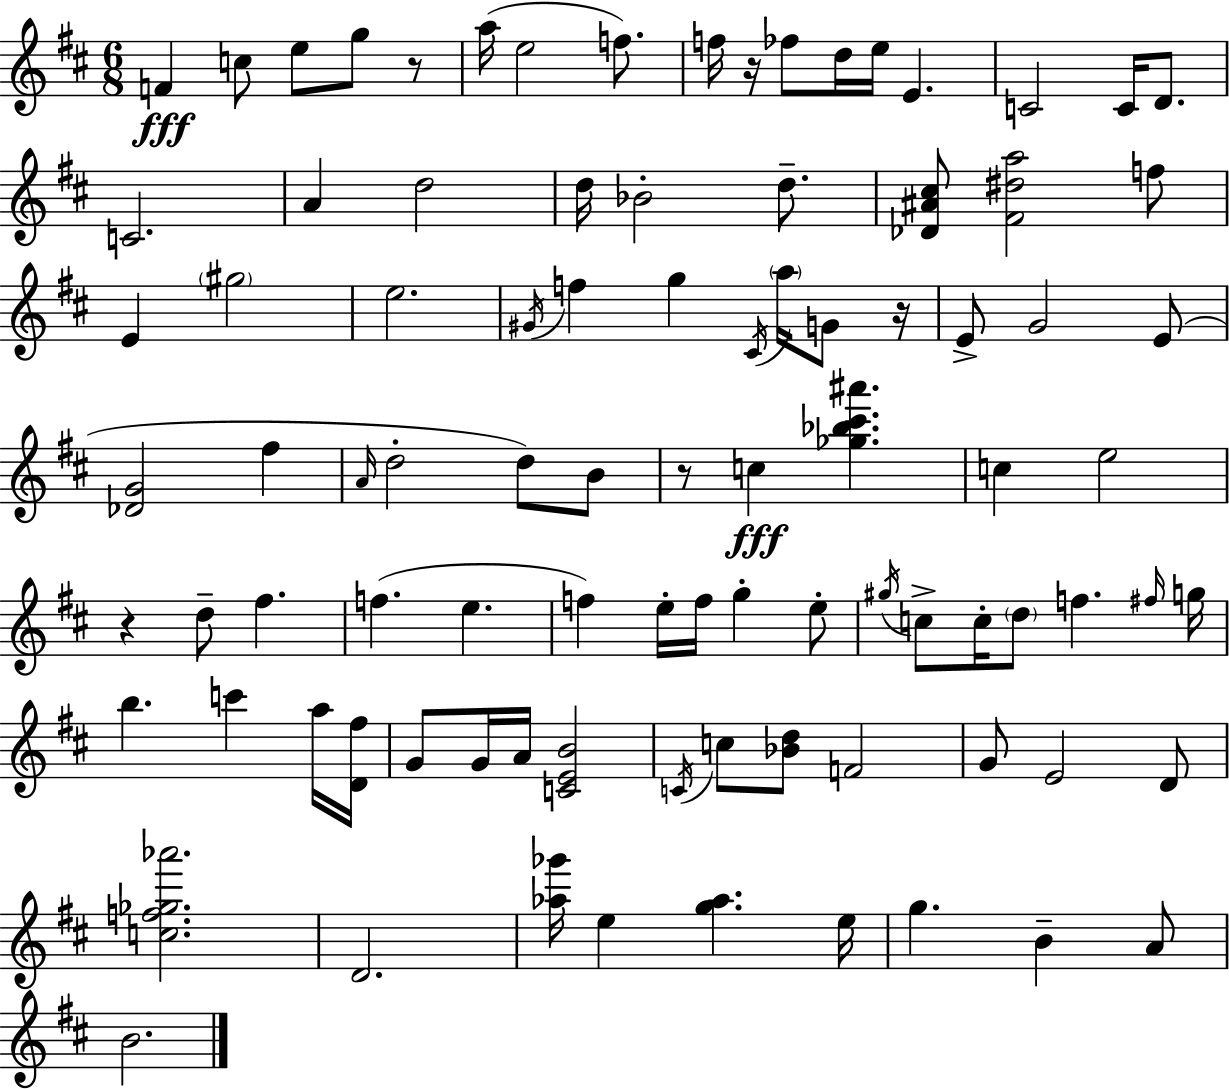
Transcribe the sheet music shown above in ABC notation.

X:1
T:
M:6/8
L:1/8
K:D
!fff!=F2 =c e g z | (a/2 e4 =f3/2) | =f/2 z/2 _f d/2 e/2 E3 | =C4 =C/2 D3/2 |
=C6 | A2 d4 | d/2 ._B4 !tenuto!d3/2 | [_D^Ac] [F^d=a]4 =f |
E2 ^g4 | e6 | {/^G/2} =f2 =g2 {/C/2} a/2 =G z/2 | !accent!E G4 (E |
[_DG]4 f2 | {A/2} .d4 d) B | z !fff!=c2 [_g_b^c'^a']3 | =c2 e4 |
z2 !tenuto!d f3 | (=f3 e3 | =f2) .e/2 =f/2 .g2 .e | {/^g/2} !accent!=c .=c/2 d =f3 {^f/2} =g/2 |
b3 =c'2 a/2 [Df]/2 | G G/2 A/2 [=CEB]4 | {/=C/2} =c [_Bd] =F4 | G E4 D |
[=c=f_g_a']6 | D6 | [_a_g']/2 e2 [=g_a]3 e/2 | g3 !tenuto!B2 A |
B6 |]